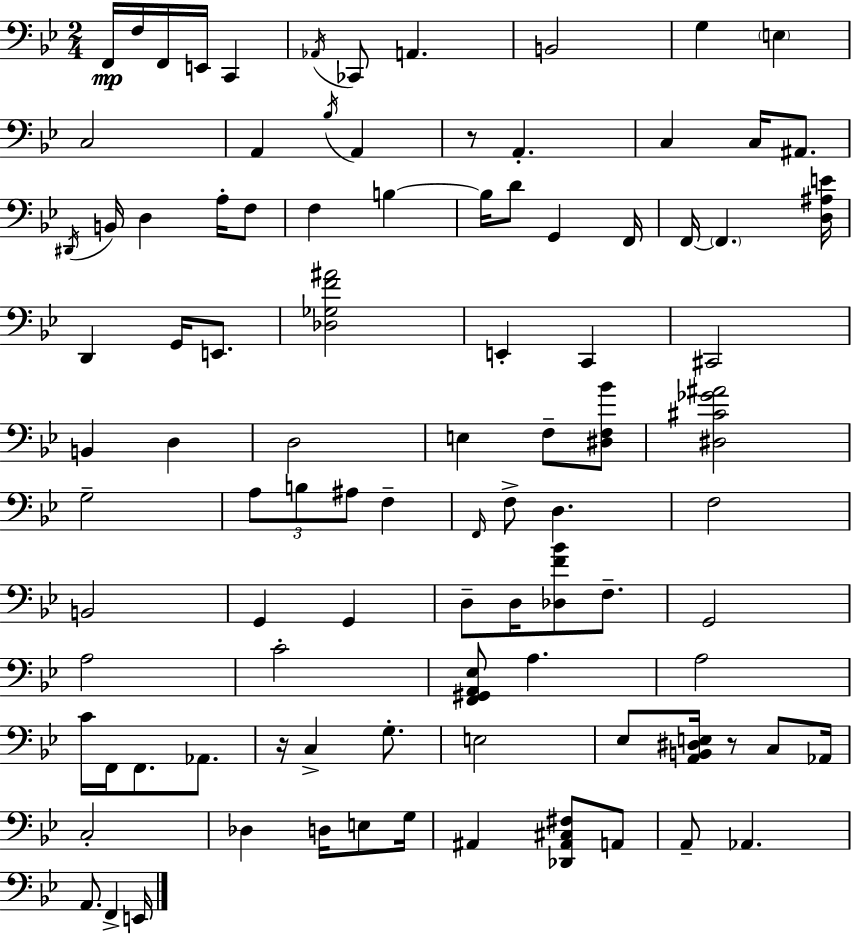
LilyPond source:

{
  \clef bass
  \numericTimeSignature
  \time 2/4
  \key bes \major
  f,16\mp f16 f,16 e,16 c,4 | \acciaccatura { aes,16 } ces,8 a,4. | b,2 | g4 \parenthesize e4 | \break c2 | a,4 \acciaccatura { bes16 } a,4 | r8 a,4.-. | c4 c16 ais,8. | \break \acciaccatura { dis,16 } b,16 d4 a16-. f8 | f4 b4~ | b16 d'8 g,4 f,16 | f,16~ \parenthesize f,4. <d ais e'>16 | \break d,4 g,16 e,8. | <des ges f' ais'>2 | e,4-. c,4 | cis,2 | \break b,4 d4 | d2 | e4 f8-- <dis f bes'>8 | <dis cis' ges' ais'>2 | \break g2-- | \tuplet 3/2 { a8 b8 ais8 } f4-- | \grace { f,16 } f8-> d4. | f2 | \break b,2 | g,4 g,4 | d8-- d16 <des f' bes'>8 f8.-- | g,2 | \break a2 | c'2-. | <f, gis, a, ees>8 a4. | a2 | \break c'16 f,16 f,8. aes,8. | r16 c4-> g8.-. | e2 | ees8 <a, b, dis e>16 r8 c8 aes,16 | \break c2-. | des4 d16 e8 g16 | ais,4 <des, ais, cis fis>8 a,8 | a,8-- aes,4. | \break a,8. f,4-> e,16 | \bar "|."
}